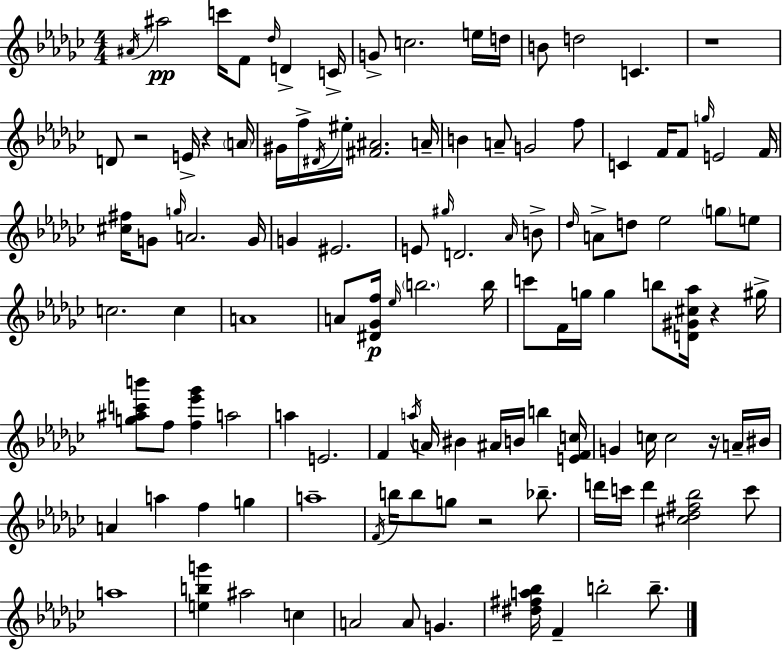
{
  \clef treble
  \numericTimeSignature
  \time 4/4
  \key ees \minor
  \acciaccatura { ais'16 }\pp ais''2 c'''16 f'8 \grace { des''16 } d'4-> c'16-> | g'8-> c''2. e''16 d''16 | b'8 d''2 c'4. | r1 | \break d'8 r2 e'16-> r4 \parenthesize a'16 | gis'16 f''16-> \acciaccatura { dis'16 } eis''16-. <fis' ais'>2. a'16-- | b'4 a'8-- g'2 f''8 | c'4 f'16 f'8 \grace { g''16 } e'2 f'16 | \break <cis'' fis''>16 g'8 \grace { g''16 } a'2. g'16 | g'4 eis'2. | e'8 \grace { gis''16 } d'2. \grace { aes'16 } b'8-> | \grace { des''16 } a'8-> d''8 ees''2 \parenthesize g''8 e''8 | \break c''2. c''4 | a'1 | a'8 <dis' ges' f''>16\p \grace { ees''16 } \parenthesize b''2. b''16 | c'''8 f'16 g''16 g''4 b''8 <d' gis' cis'' aes''>16 r4 gis''16-> | \break <g'' ais'' c''' b'''>8 f''8 <f'' ees''' ges'''>4 a''2 | a''4 e'2. | f'4 \acciaccatura { a''16 } a'16 bis'4 ais'16 b'16 b''4 <e' f' c''>16 | g'4 c''16 c''2 r16 a'16-- bis'16 | \break a'4 a''4 f''4 g''4 | a''1-- | \acciaccatura { f'16 } b''16 b''8 g''8 r2 bes''8.-- | d'''16 c'''16 d'''4 <cis'' des'' fis'' bes''>2 c'''8 | \break a''1 | <e'' b'' g'''>4 ais''2 c''4 | a'2 a'8 g'4. | <dis'' fis'' a'' bes''>16 f'4-- b''2-. b''8.-- | \break \bar "|."
}